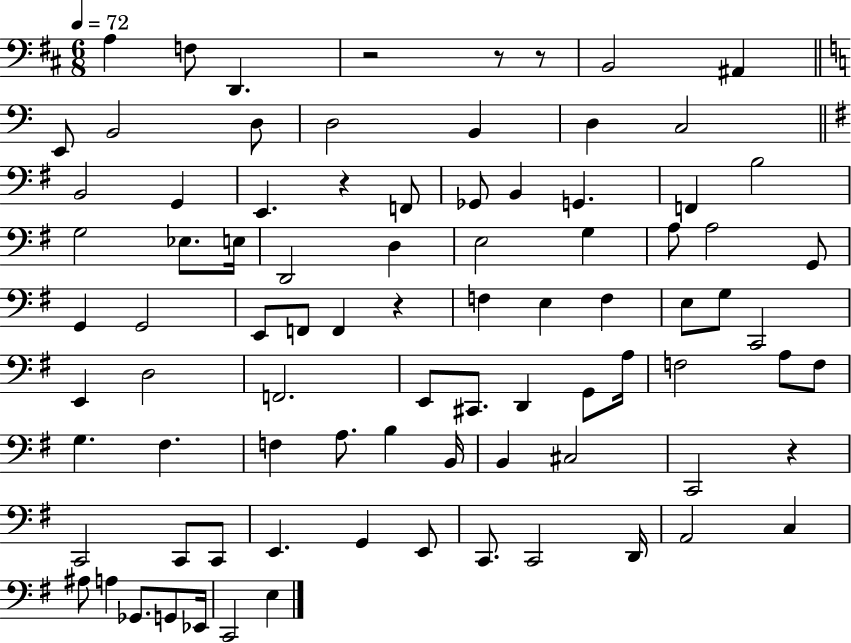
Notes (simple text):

A3/q F3/e D2/q. R/h R/e R/e B2/h A#2/q E2/e B2/h D3/e D3/h B2/q D3/q C3/h B2/h G2/q E2/q. R/q F2/e Gb2/e B2/q G2/q. F2/q B3/h G3/h Eb3/e. E3/s D2/h D3/q E3/h G3/q A3/e A3/h G2/e G2/q G2/h E2/e F2/e F2/q R/q F3/q E3/q F3/q E3/e G3/e C2/h E2/q D3/h F2/h. E2/e C#2/e. D2/q G2/e A3/s F3/h A3/e F3/e G3/q. F#3/q. F3/q A3/e. B3/q B2/s B2/q C#3/h C2/h R/q C2/h C2/e C2/e E2/q. G2/q E2/e C2/e. C2/h D2/s A2/h C3/q A#3/e A3/q Gb2/e. G2/e Eb2/s C2/h E3/q